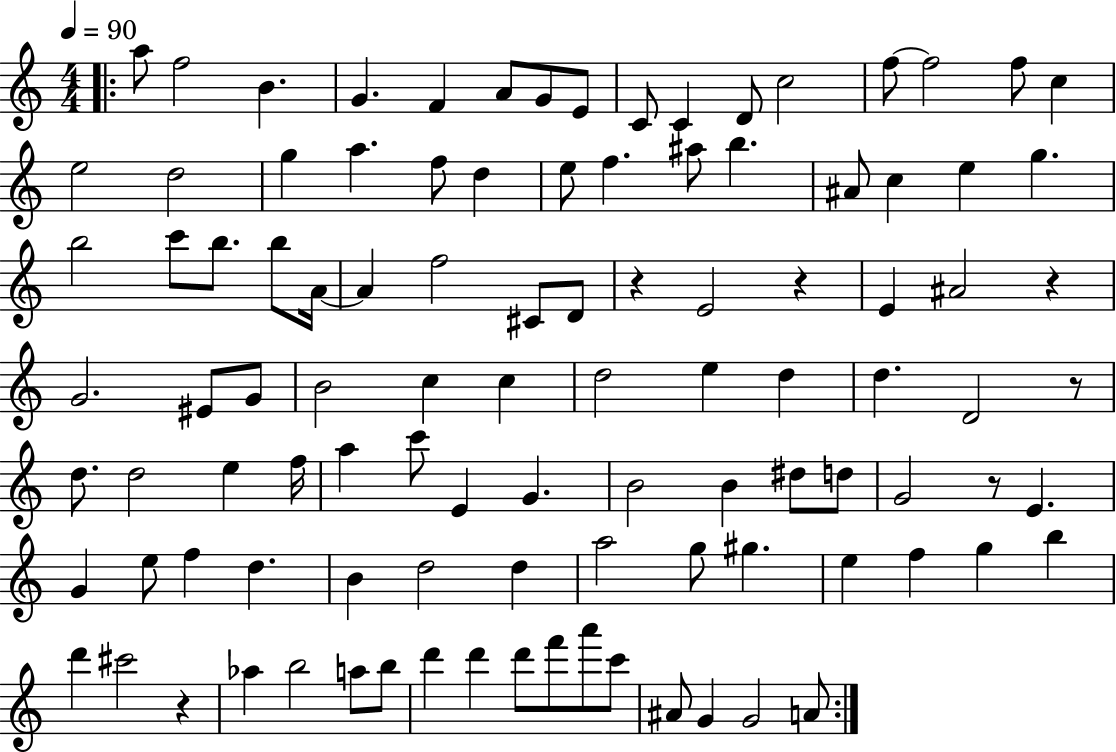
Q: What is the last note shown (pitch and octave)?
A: A4